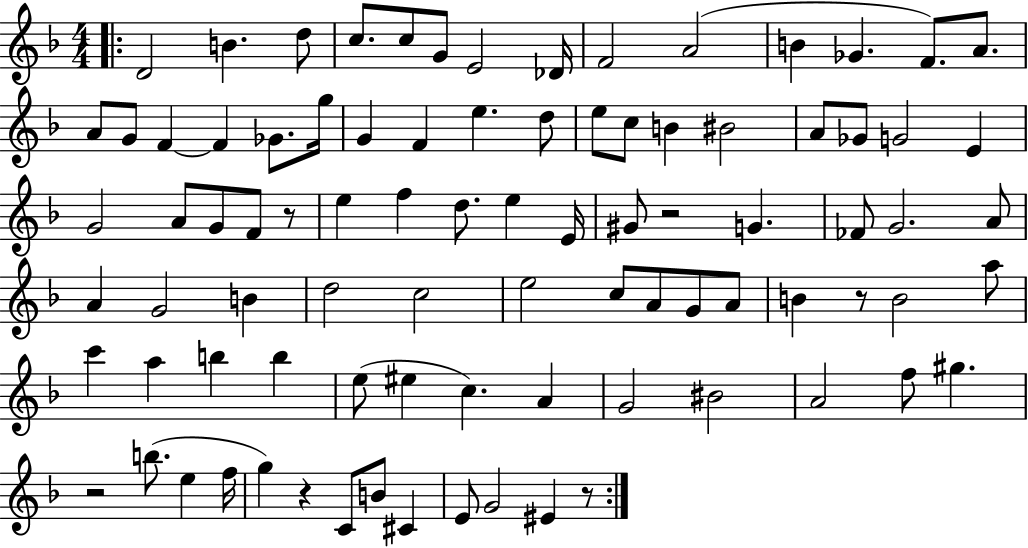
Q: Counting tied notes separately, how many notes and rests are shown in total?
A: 88